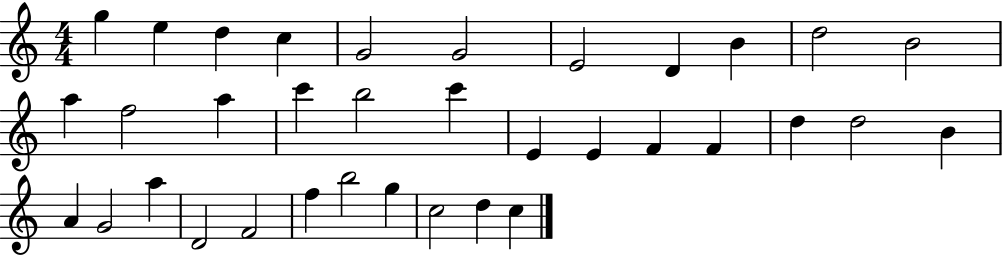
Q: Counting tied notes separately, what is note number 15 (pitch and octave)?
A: C6